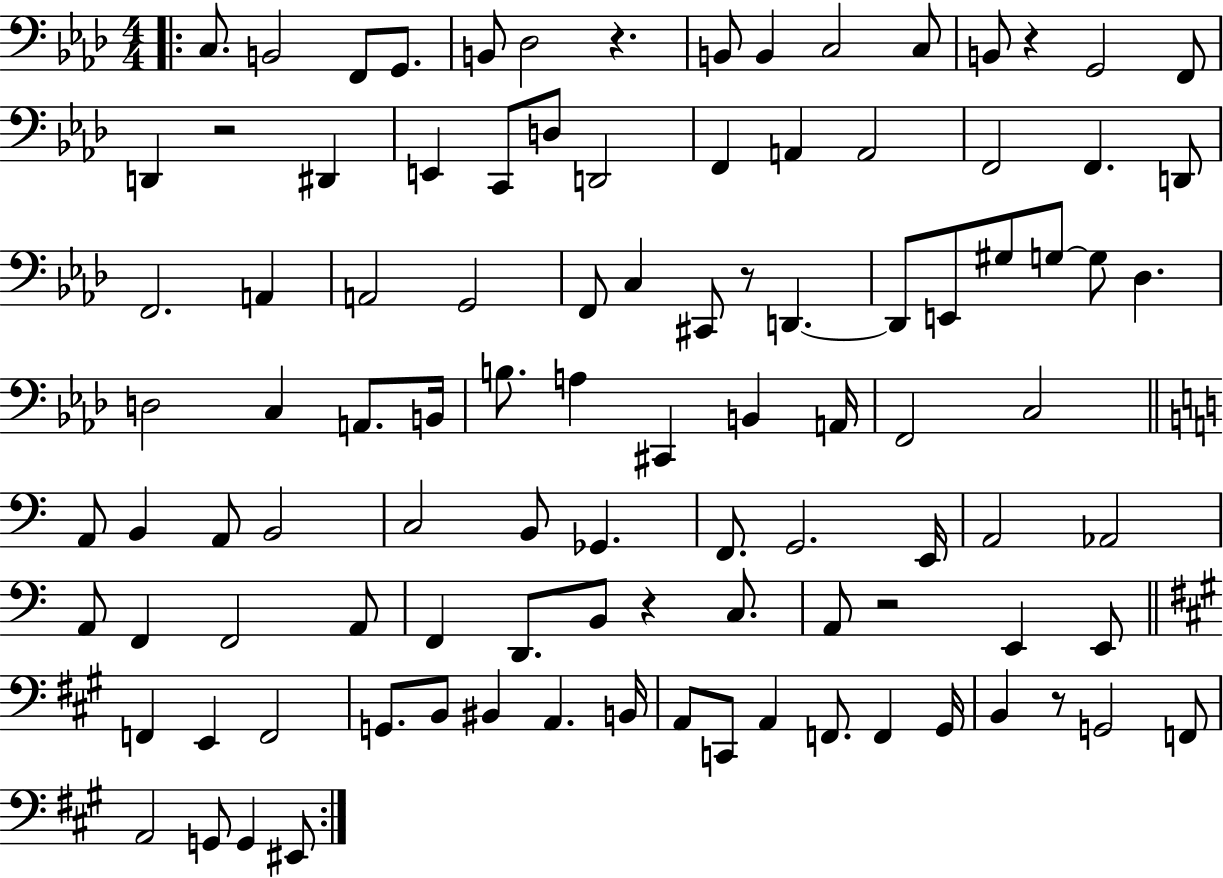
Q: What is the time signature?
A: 4/4